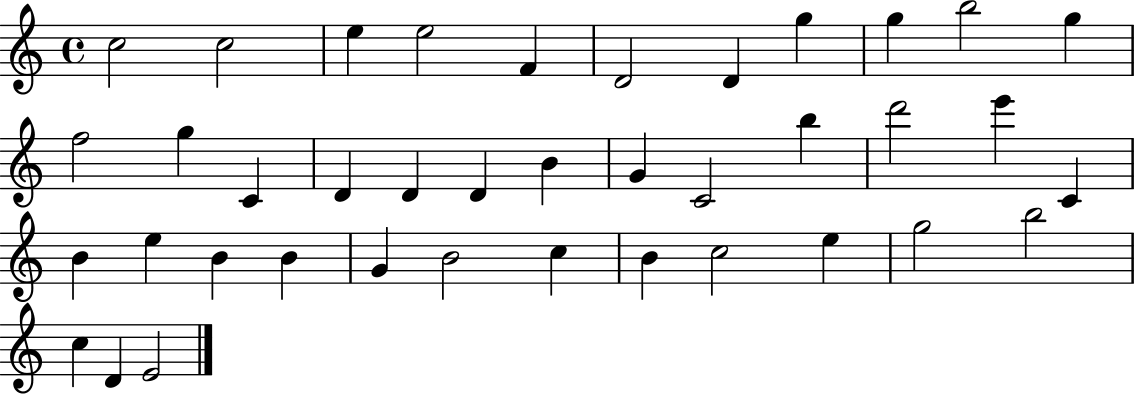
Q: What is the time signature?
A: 4/4